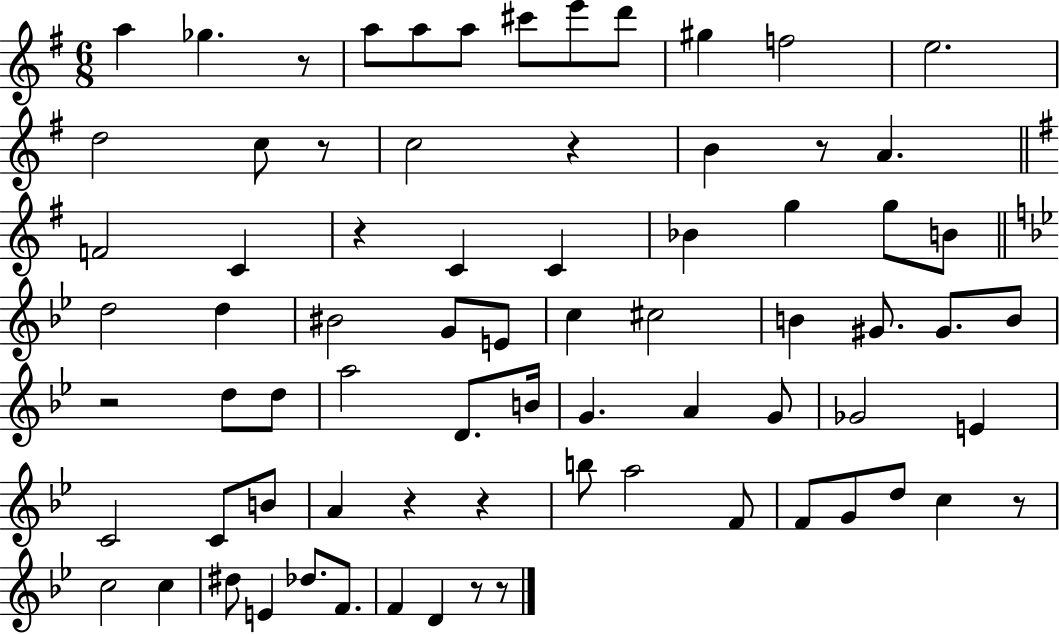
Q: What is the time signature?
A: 6/8